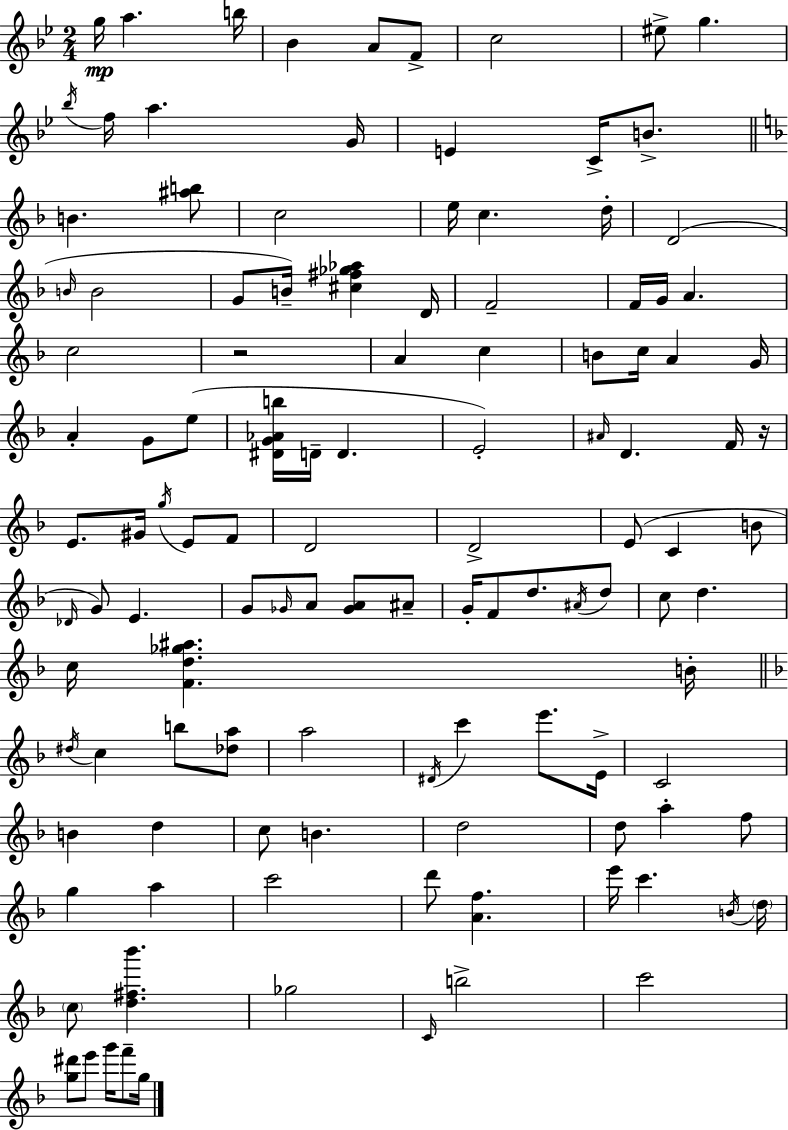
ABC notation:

X:1
T:
M:2/4
L:1/8
K:Bb
!mp!g/2 a3 =b/2 | B2 A !accent!F | c4 | !accent!^e g3 |
{/b/2} f/2 a3 G/2 | =E2 !accent!C/2 !accent!=B3/2 ||
K:F
=B3 [^a=b] | c4 | e/2 c3 .d/2 | (D4 |
{=B/2} =B4 | G !tenuto!=B/2) [^c^f_g_a]2 D/2 | !tenuto!F4 | F/2 G/2 A3 |
c4 | z4 | A2 c2 | =B c/2 A2 G/2 |
.A2 G (e | [^DG_A=b]/2 !tenuto!=D/2 =D3 | .E4) | {^A/2} D3 F/2 z/2 |
E3/2 ^G/2 {/=g/2} E F | D4 | !accent!D4 | (E C2 =B |
{_D/2} G) E3 | G {_G/2} A [_GA] !tenuto!^A | .G/2 F d3/2 {/^A/2} d | c d3 |
c/2 [Fd_g^a]3 .=B/2 ||
K:Dm
{/^d/2} c2 =b [_da] | a4 | {/^D/2} c'2 e'3/2 !accent!E/2 | C4 |
=B2 d2 | c =B3 | d4 | d .a2 f |
g2 a2 | c'4 | d' [Af]3 | e'/2 c'3 {/=B/2} d/2 |
c [d^fb']3 | _g4 | {C/2} !accent!=b4 | c'4 |
[g^d'] e' g'/2 !tenuto!f' g/2 |]